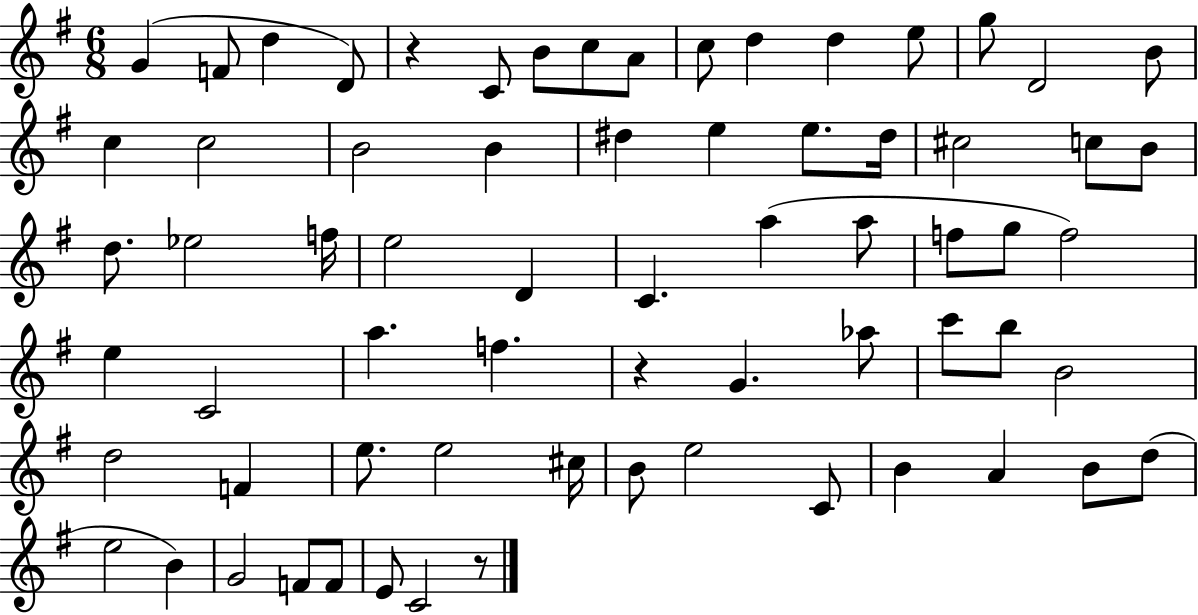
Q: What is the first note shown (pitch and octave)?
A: G4